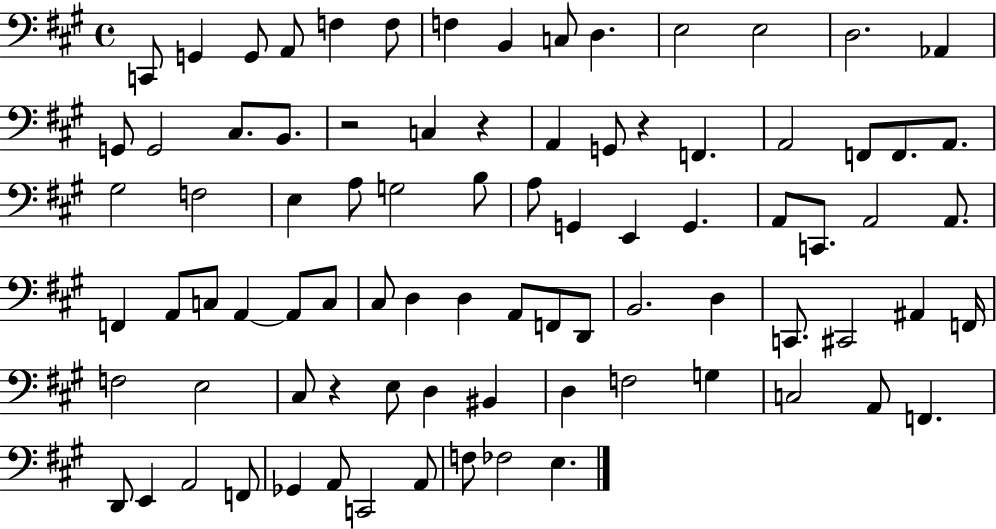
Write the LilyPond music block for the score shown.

{
  \clef bass
  \time 4/4
  \defaultTimeSignature
  \key a \major
  c,8 g,4 g,8 a,8 f4 f8 | f4 b,4 c8 d4. | e2 e2 | d2. aes,4 | \break g,8 g,2 cis8. b,8. | r2 c4 r4 | a,4 g,8 r4 f,4. | a,2 f,8 f,8. a,8. | \break gis2 f2 | e4 a8 g2 b8 | a8 g,4 e,4 g,4. | a,8 c,8. a,2 a,8. | \break f,4 a,8 c8 a,4~ a,8 c8 | cis8 d4 d4 a,8 f,8 d,8 | b,2. d4 | c,8. cis,2 ais,4 f,16 | \break f2 e2 | cis8 r4 e8 d4 bis,4 | d4 f2 g4 | c2 a,8 f,4. | \break d,8 e,4 a,2 f,8 | ges,4 a,8 c,2 a,8 | f8 fes2 e4. | \bar "|."
}